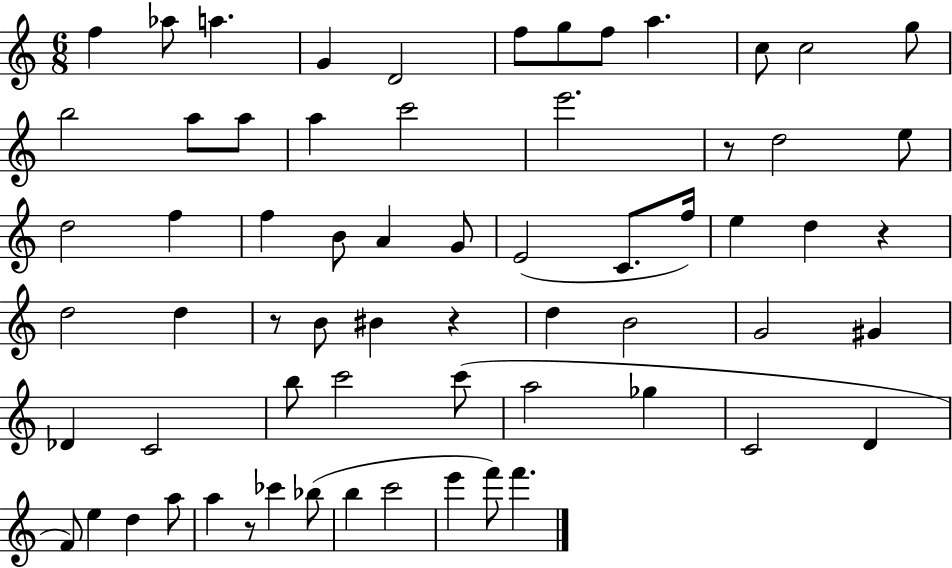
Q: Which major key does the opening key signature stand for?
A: C major